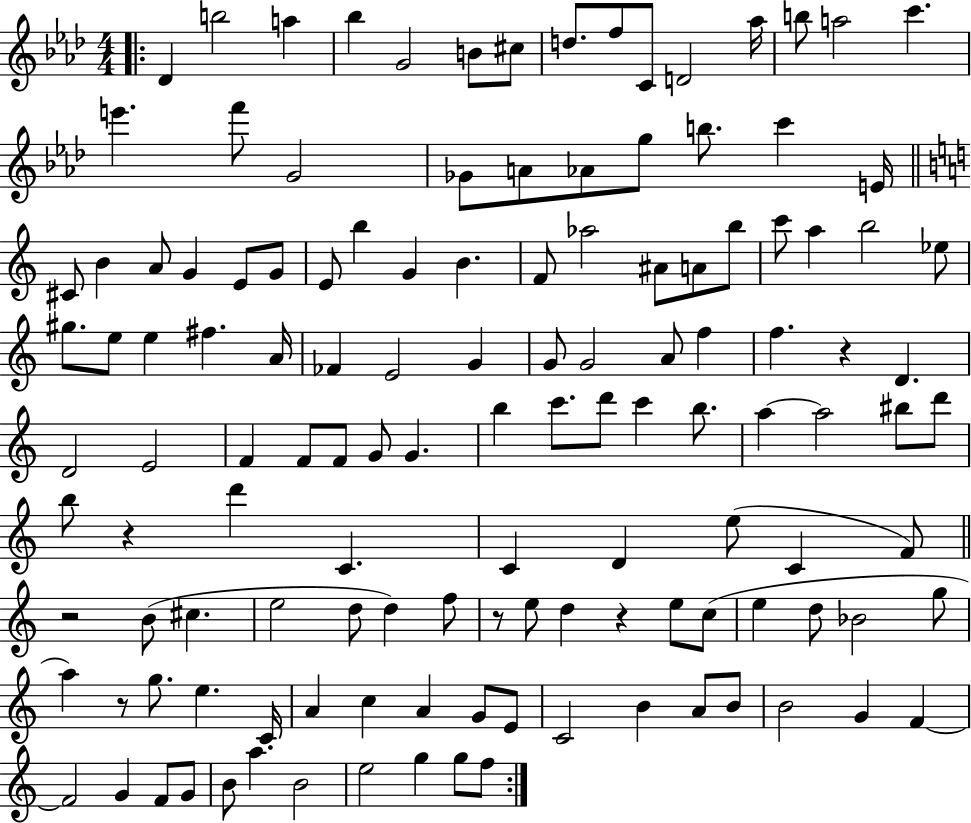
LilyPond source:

{
  \clef treble
  \numericTimeSignature
  \time 4/4
  \key aes \major
  \repeat volta 2 { \bar ".|:" des'4 b''2 a''4 | bes''4 g'2 b'8 cis''8 | d''8. f''8 c'8 d'2 aes''16 | b''8 a''2 c'''4. | \break e'''4. f'''8 g'2 | ges'8 a'8 aes'8 g''8 b''8. c'''4 e'16 | \bar "||" \break \key a \minor cis'8 b'4 a'8 g'4 e'8 g'8 | e'8 b''4 g'4 b'4. | f'8 aes''2 ais'8 a'8 b''8 | c'''8 a''4 b''2 ees''8 | \break gis''8. e''8 e''4 fis''4. a'16 | fes'4 e'2 g'4 | g'8 g'2 a'8 f''4 | f''4. r4 d'4. | \break d'2 e'2 | f'4 f'8 f'8 g'8 g'4. | b''4 c'''8. d'''8 c'''4 b''8. | a''4~ a''2 bis''8 d'''8 | \break b''8 r4 d'''4 c'4. | c'4 d'4 e''8( c'4 f'8) | \bar "||" \break \key a \minor r2 b'8( cis''4. | e''2 d''8 d''4) f''8 | r8 e''8 d''4 r4 e''8 c''8( | e''4 d''8 bes'2 g''8 | \break a''4) r8 g''8. e''4. c'16 | a'4 c''4 a'4 g'8 e'8 | c'2 b'4 a'8 b'8 | b'2 g'4 f'4~ | \break f'2 g'4 f'8 g'8 | b'8 a''4. b'2 | e''2 g''4 g''8 f''8 | }
}